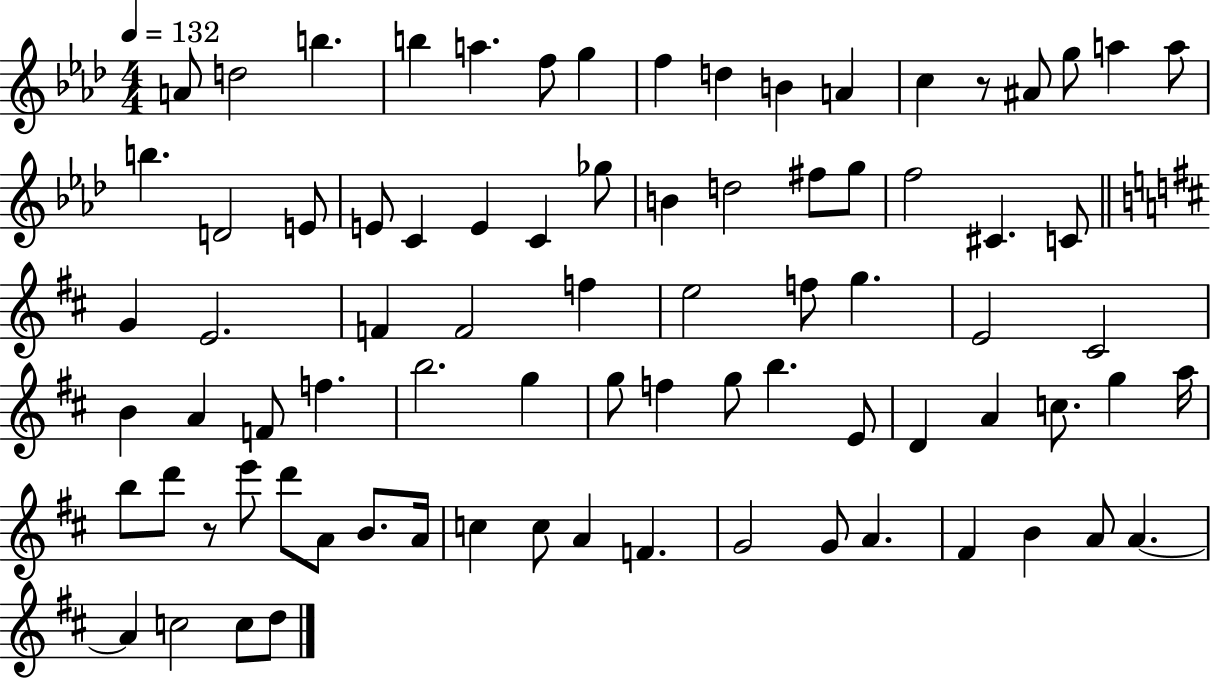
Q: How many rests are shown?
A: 2